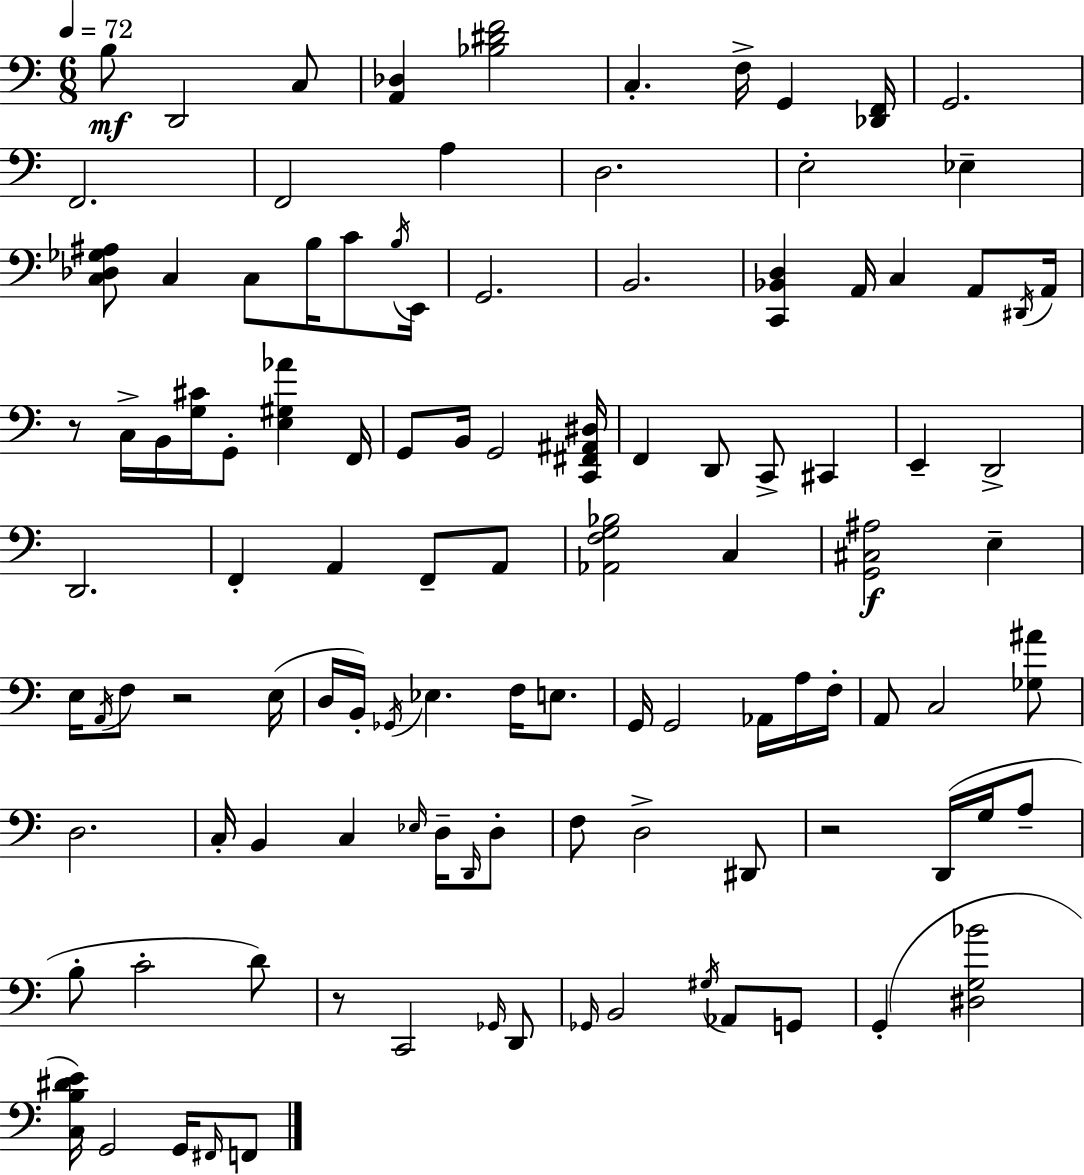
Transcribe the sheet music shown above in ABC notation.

X:1
T:
M:6/8
L:1/8
Q:1/4=72
K:C clef=bass
!mf!B, D,,4 C, | [A,,_D,]2 [_B,^DF]4 | .C,3 !accent!F,/2 G,,2 [_D,,F,,]/2 | G,,6 |
F,,6 | F,,4 A,2 | D,6 | .E,4 !tenuto!_E,2 |
[C,_D,_G,^A,] C,2 C, B,/2 C {/B,/2} E,,/2 | G,,6 | B,,6 | [C,,_B,,D,]2 A,,/2 C,2 A,, {/^D,,/2} A,,/2 |
z !accent!C,/2 B,,/2 [G,^C]/2 .G,, [E,^G,_A]2 F,,/2 | G,, B,,/2 G,,4 [C,,^F,,^A,,^D,]/2 | F,,2 D,, !accent!C,, ^C,,2 | !tenuto!E,,2 !accent!D,,4 |
D,,6 | .F,,2 A,,2 !tenuto!F,, A,, | [_A,,F,G,_B,]4 C,2 | !f![G,,^C,^A,]4 !tenuto!E,2 |
E,/2 {/A,,/2} F, z4 (E,/2 | D,/2 .B,,/2) {/_G,,/2} _E,3 F,/2 =E,3/2 | G,,/2 G,,4 _A,,/2 =A,/2 .F,/2 | A,, C,4 [_G,^A] |
D,6 | .C,/2 B,,2 C,2 {_E,/2} !tenuto!D,/2 {D,,/2} .D, | F, !accent!D,4 ^D,, | z4 (D,,/2 G,/2 !tenuto!A, |
.B, .C4 D) | z C,,4 {_G,,/2} D,, | {_G,,/2} B,,4 {/^G,/2} _A,, =G,, | (.G,,2 [^D,G,_B]4 |
[C,B,^DE]/2) G,,4 G,,/2 {^F,,/2} =F,, |]